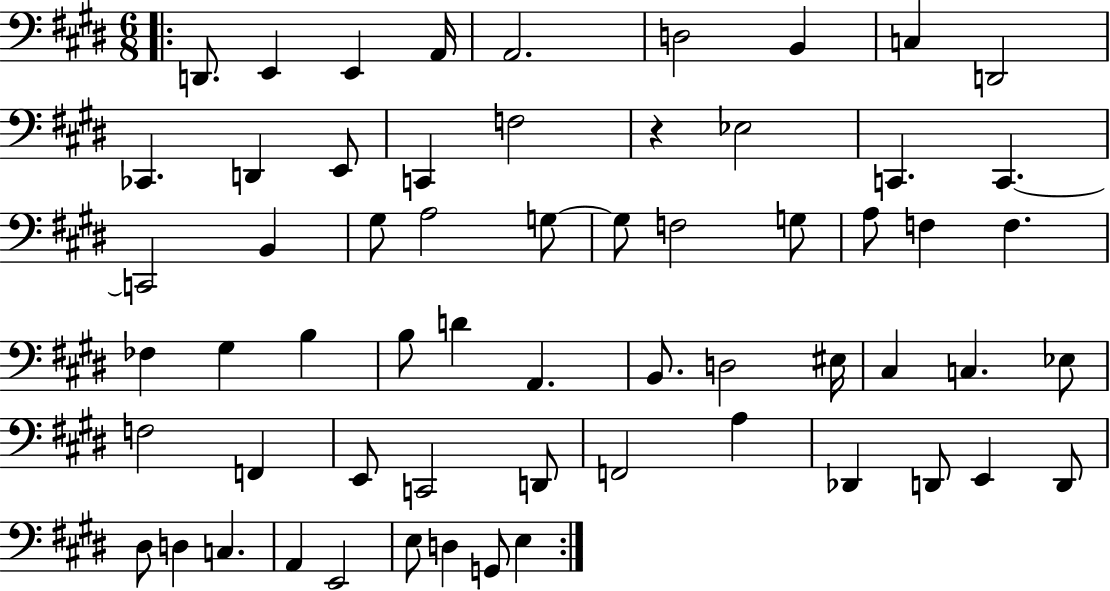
D2/e. E2/q E2/q A2/s A2/h. D3/h B2/q C3/q D2/h Cb2/q. D2/q E2/e C2/q F3/h R/q Eb3/h C2/q. C2/q. C2/h B2/q G#3/e A3/h G3/e G3/e F3/h G3/e A3/e F3/q F3/q. Fb3/q G#3/q B3/q B3/e D4/q A2/q. B2/e. D3/h E#3/s C#3/q C3/q. Eb3/e F3/h F2/q E2/e C2/h D2/e F2/h A3/q Db2/q D2/e E2/q D2/e D#3/e D3/q C3/q. A2/q E2/h E3/e D3/q G2/e E3/q